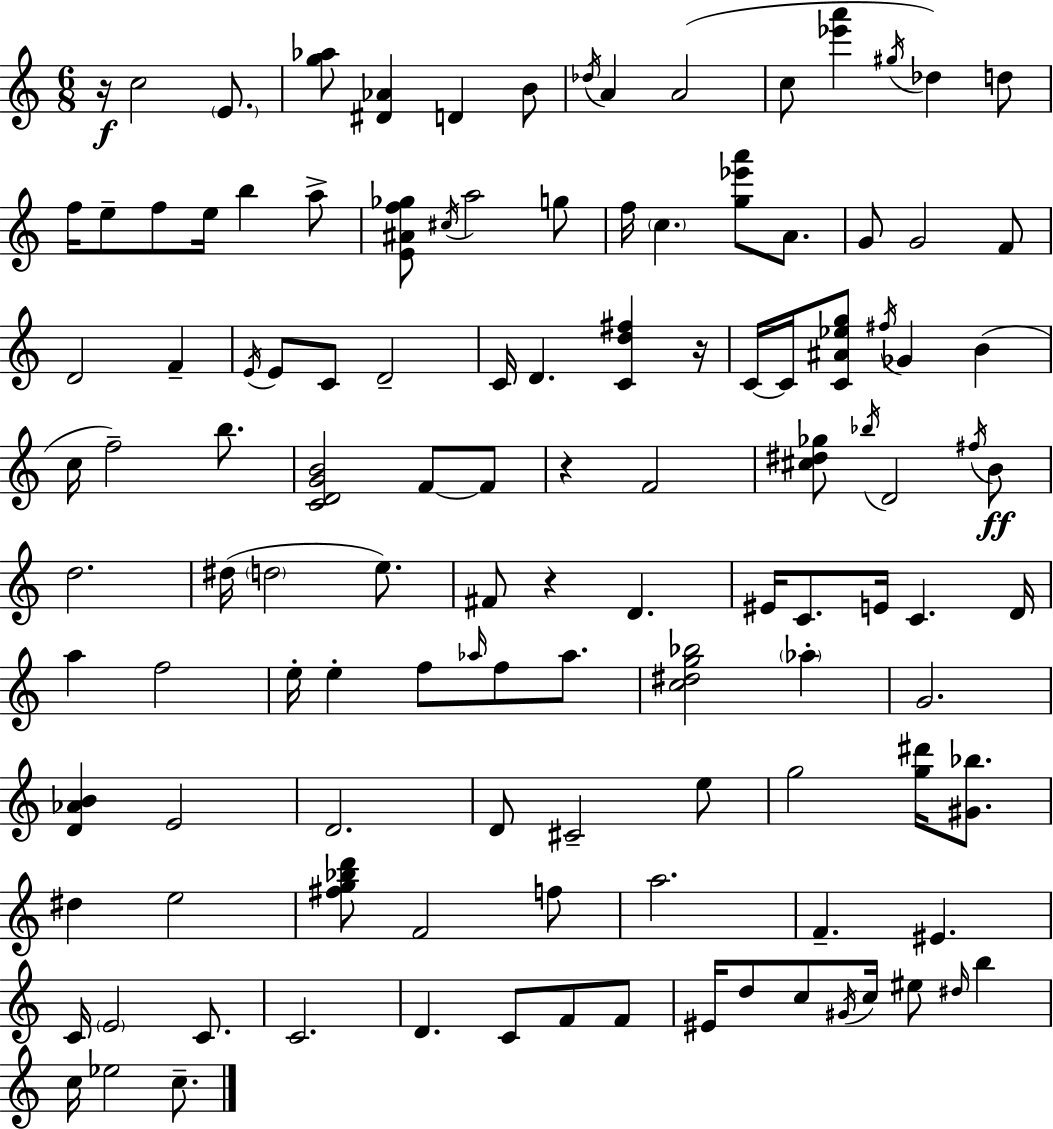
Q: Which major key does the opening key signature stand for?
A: C major